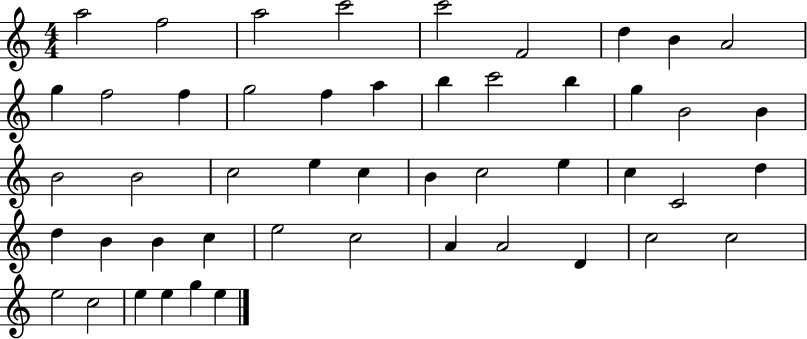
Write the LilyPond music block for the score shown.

{
  \clef treble
  \numericTimeSignature
  \time 4/4
  \key c \major
  a''2 f''2 | a''2 c'''2 | c'''2 f'2 | d''4 b'4 a'2 | \break g''4 f''2 f''4 | g''2 f''4 a''4 | b''4 c'''2 b''4 | g''4 b'2 b'4 | \break b'2 b'2 | c''2 e''4 c''4 | b'4 c''2 e''4 | c''4 c'2 d''4 | \break d''4 b'4 b'4 c''4 | e''2 c''2 | a'4 a'2 d'4 | c''2 c''2 | \break e''2 c''2 | e''4 e''4 g''4 e''4 | \bar "|."
}